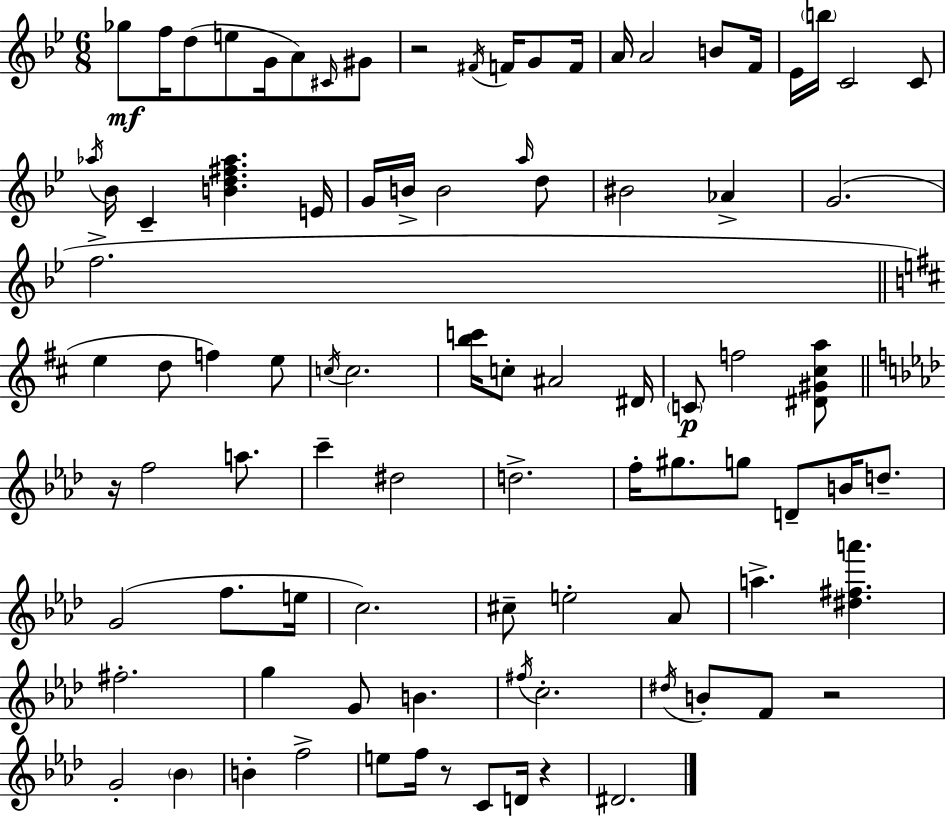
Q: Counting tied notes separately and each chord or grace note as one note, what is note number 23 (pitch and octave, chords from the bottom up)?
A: C4